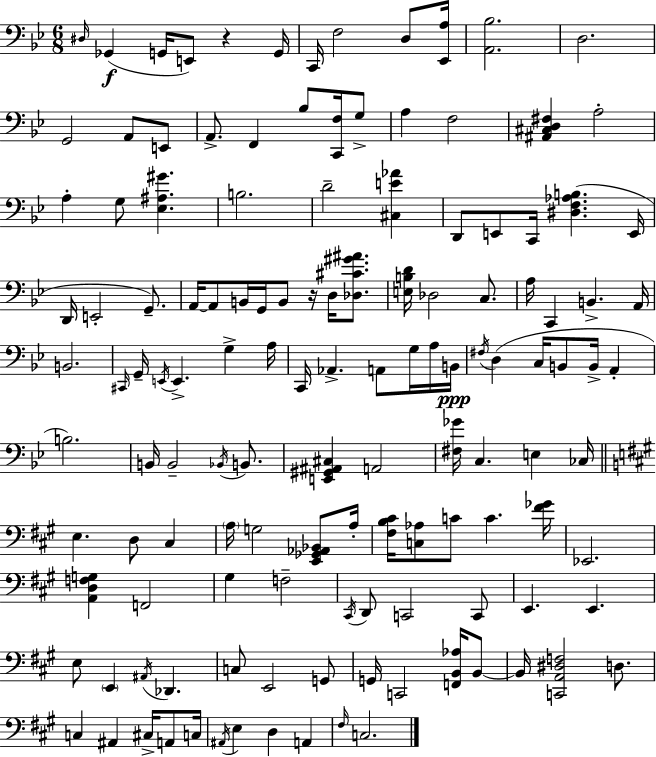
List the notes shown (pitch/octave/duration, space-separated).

{D#3/s} Gb2/q G2/s E2/e R/q G2/s C2/s F3/h D3/e [Eb2,A3]/s [A2,Bb3]/h. D3/h. G2/h A2/e E2/e A2/e. F2/q Bb3/e [C2,F3]/s G3/e A3/q F3/h [A#2,C#3,D3,F#3]/q A3/h A3/q G3/e [Eb3,A#3,G#4]/q. B3/h. D4/h [C#3,E4,Ab4]/q D2/e E2/e C2/s [D#3,F3,Ab3,B3]/q. E2/s D2/s E2/h G2/e. A2/s A2/e B2/s G2/s B2/e R/s D3/s [Db3,C#4,G#4,A#4]/e. [E3,B3,D4]/s Db3/h C3/e. A3/s C2/q B2/q. A2/s B2/h. {C#2/s} G2/s {E2/s} E2/q. G3/q A3/s C2/s Ab2/q. A2/e G3/s A3/s B2/s {F#3/s} D3/q C3/s B2/e B2/s A2/q B3/h. B2/s B2/h {Bb2/s} B2/e. [E2,G#2,A#2,C#3]/q A2/h [F#3,Gb4]/s C3/q. E3/q Cb3/s E3/q. D3/e C#3/q A3/s G3/h [E2,Gb2,Ab2,Bb2]/e A3/s [F#3,B3,C#4]/s [C3,Ab3]/e C4/e C4/q. [F#4,Gb4]/s Eb2/h. [A2,D3,F3,G3]/q F2/h G#3/q F3/h {C#2/s} D2/e C2/h C2/e E2/q. E2/q. E3/e E2/q {A#2/s} Db2/q. C3/e E2/h G2/e G2/s C2/h [F2,B2,Ab3]/s B2/e B2/s [C2,A2,D#3,F3]/h D3/e. C3/q A#2/q C#3/s A2/e C3/s {A#2/s} E3/q D3/q A2/q {F#3/s} C3/h.